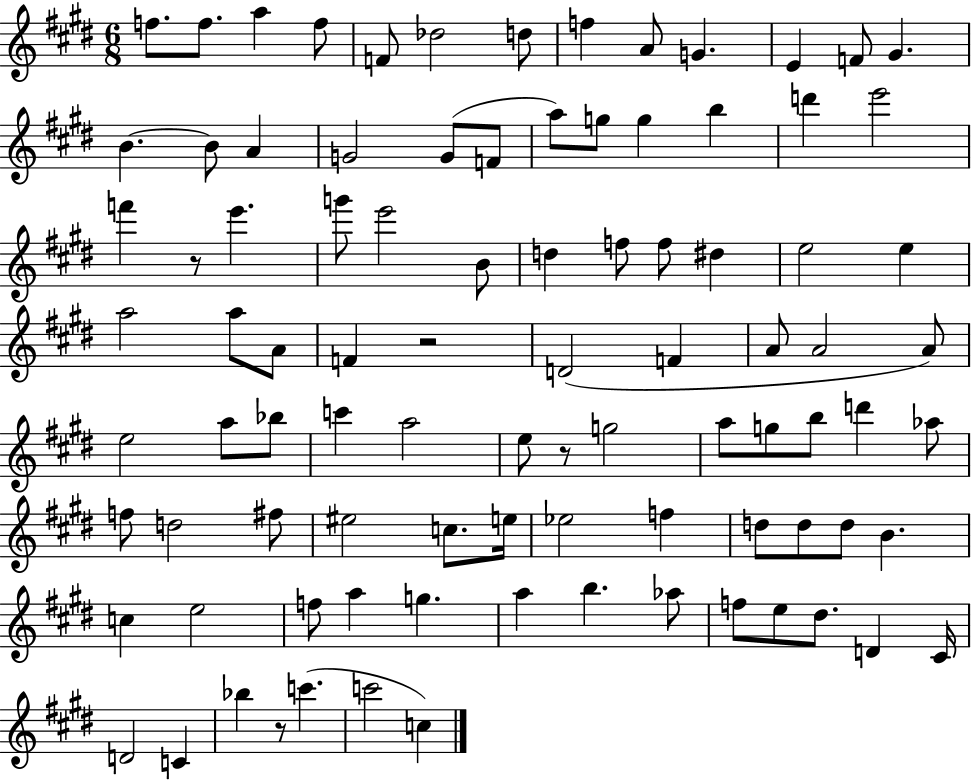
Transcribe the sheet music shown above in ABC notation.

X:1
T:
M:6/8
L:1/8
K:E
=f3/2 =f3/2 a2 =f | =F _d4 =d | =f2 A =G3 | E2 =F G3 |
B3- B A2 | =G4 (=G =F | a) =g =g2 b2 | =d'2 e'4 |
=f'2 z e'3 | =g' e'4 B | =d2 =f =f ^d2 | e4 e2 |
a4 a A | =F2 z4 | (=D4 =F2 | A A4 A) |
e4 a _b | =c'2 a4 | e z =g4 | a =g b =d'2 _a |
=f =d4 ^f | ^e4 =c3/2 =e/2 | _e4 =f2 | =d =d =d B3 |
=c2 e4 | =f a2 =g3 | a2 b3 _a | =f e d3/2 =D2 C/2 |
=D4 =C2 | _b2 z (=c'3 | =c'4 =c2) |]